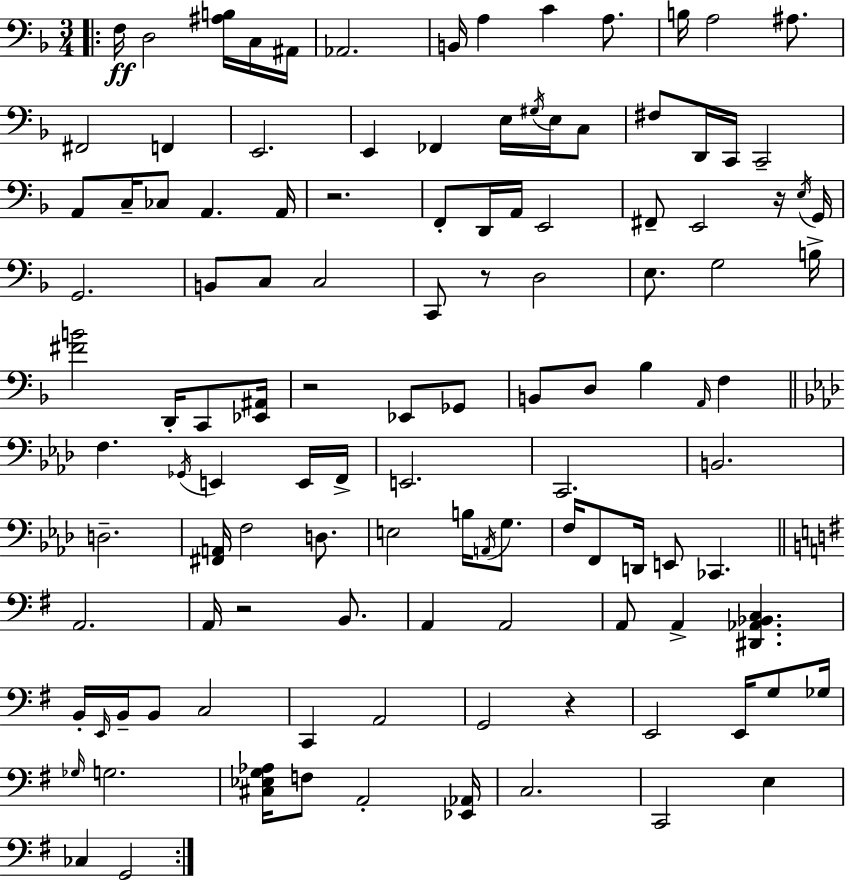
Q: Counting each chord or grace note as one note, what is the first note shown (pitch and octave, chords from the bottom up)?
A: F3